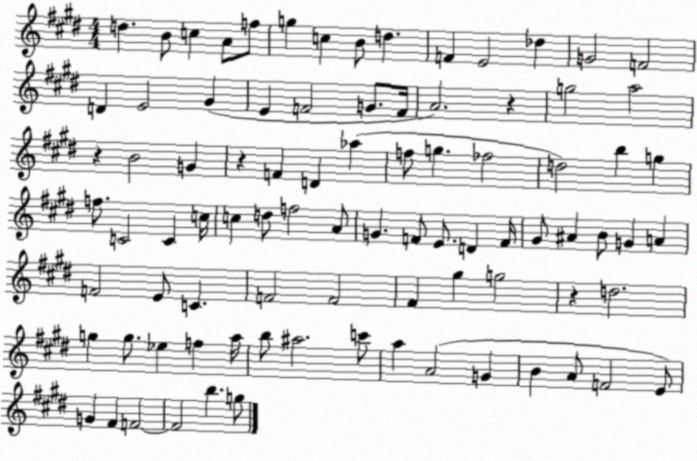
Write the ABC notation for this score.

X:1
T:
M:4/4
L:1/8
K:E
=d3 B =c2 A =f | =g2 =c2 B =d3 | =F2 E4 _d2 | =G4 =F4 |
=D2 E4 (G2 | E2 =F4 =G3/2 =F/2 | A6) z2 | =g4 a4 |
z2 B4 =G2 | z2 =F2 =D2 (_a2 | =f =g3 _f4 | =d4) b2 =g2 |
=f3/2 =C4 =C2 =c/2 | =c2 =d =f4 A | =G3 =F E3/2 =D2 =F/2 | G ^A2 B =G2 =A2 |
=F4 E =C3 | =F4 =F4 | F2 g2 =g4 | z2 =d6 |
=g2 =g3/2 _e2 =f2 a/2 | b ^a6 =c' | a2 (A4 =G2 | B2 A =F4 E) |
=G2 F2 =F4- | =F4 b3 =g |]